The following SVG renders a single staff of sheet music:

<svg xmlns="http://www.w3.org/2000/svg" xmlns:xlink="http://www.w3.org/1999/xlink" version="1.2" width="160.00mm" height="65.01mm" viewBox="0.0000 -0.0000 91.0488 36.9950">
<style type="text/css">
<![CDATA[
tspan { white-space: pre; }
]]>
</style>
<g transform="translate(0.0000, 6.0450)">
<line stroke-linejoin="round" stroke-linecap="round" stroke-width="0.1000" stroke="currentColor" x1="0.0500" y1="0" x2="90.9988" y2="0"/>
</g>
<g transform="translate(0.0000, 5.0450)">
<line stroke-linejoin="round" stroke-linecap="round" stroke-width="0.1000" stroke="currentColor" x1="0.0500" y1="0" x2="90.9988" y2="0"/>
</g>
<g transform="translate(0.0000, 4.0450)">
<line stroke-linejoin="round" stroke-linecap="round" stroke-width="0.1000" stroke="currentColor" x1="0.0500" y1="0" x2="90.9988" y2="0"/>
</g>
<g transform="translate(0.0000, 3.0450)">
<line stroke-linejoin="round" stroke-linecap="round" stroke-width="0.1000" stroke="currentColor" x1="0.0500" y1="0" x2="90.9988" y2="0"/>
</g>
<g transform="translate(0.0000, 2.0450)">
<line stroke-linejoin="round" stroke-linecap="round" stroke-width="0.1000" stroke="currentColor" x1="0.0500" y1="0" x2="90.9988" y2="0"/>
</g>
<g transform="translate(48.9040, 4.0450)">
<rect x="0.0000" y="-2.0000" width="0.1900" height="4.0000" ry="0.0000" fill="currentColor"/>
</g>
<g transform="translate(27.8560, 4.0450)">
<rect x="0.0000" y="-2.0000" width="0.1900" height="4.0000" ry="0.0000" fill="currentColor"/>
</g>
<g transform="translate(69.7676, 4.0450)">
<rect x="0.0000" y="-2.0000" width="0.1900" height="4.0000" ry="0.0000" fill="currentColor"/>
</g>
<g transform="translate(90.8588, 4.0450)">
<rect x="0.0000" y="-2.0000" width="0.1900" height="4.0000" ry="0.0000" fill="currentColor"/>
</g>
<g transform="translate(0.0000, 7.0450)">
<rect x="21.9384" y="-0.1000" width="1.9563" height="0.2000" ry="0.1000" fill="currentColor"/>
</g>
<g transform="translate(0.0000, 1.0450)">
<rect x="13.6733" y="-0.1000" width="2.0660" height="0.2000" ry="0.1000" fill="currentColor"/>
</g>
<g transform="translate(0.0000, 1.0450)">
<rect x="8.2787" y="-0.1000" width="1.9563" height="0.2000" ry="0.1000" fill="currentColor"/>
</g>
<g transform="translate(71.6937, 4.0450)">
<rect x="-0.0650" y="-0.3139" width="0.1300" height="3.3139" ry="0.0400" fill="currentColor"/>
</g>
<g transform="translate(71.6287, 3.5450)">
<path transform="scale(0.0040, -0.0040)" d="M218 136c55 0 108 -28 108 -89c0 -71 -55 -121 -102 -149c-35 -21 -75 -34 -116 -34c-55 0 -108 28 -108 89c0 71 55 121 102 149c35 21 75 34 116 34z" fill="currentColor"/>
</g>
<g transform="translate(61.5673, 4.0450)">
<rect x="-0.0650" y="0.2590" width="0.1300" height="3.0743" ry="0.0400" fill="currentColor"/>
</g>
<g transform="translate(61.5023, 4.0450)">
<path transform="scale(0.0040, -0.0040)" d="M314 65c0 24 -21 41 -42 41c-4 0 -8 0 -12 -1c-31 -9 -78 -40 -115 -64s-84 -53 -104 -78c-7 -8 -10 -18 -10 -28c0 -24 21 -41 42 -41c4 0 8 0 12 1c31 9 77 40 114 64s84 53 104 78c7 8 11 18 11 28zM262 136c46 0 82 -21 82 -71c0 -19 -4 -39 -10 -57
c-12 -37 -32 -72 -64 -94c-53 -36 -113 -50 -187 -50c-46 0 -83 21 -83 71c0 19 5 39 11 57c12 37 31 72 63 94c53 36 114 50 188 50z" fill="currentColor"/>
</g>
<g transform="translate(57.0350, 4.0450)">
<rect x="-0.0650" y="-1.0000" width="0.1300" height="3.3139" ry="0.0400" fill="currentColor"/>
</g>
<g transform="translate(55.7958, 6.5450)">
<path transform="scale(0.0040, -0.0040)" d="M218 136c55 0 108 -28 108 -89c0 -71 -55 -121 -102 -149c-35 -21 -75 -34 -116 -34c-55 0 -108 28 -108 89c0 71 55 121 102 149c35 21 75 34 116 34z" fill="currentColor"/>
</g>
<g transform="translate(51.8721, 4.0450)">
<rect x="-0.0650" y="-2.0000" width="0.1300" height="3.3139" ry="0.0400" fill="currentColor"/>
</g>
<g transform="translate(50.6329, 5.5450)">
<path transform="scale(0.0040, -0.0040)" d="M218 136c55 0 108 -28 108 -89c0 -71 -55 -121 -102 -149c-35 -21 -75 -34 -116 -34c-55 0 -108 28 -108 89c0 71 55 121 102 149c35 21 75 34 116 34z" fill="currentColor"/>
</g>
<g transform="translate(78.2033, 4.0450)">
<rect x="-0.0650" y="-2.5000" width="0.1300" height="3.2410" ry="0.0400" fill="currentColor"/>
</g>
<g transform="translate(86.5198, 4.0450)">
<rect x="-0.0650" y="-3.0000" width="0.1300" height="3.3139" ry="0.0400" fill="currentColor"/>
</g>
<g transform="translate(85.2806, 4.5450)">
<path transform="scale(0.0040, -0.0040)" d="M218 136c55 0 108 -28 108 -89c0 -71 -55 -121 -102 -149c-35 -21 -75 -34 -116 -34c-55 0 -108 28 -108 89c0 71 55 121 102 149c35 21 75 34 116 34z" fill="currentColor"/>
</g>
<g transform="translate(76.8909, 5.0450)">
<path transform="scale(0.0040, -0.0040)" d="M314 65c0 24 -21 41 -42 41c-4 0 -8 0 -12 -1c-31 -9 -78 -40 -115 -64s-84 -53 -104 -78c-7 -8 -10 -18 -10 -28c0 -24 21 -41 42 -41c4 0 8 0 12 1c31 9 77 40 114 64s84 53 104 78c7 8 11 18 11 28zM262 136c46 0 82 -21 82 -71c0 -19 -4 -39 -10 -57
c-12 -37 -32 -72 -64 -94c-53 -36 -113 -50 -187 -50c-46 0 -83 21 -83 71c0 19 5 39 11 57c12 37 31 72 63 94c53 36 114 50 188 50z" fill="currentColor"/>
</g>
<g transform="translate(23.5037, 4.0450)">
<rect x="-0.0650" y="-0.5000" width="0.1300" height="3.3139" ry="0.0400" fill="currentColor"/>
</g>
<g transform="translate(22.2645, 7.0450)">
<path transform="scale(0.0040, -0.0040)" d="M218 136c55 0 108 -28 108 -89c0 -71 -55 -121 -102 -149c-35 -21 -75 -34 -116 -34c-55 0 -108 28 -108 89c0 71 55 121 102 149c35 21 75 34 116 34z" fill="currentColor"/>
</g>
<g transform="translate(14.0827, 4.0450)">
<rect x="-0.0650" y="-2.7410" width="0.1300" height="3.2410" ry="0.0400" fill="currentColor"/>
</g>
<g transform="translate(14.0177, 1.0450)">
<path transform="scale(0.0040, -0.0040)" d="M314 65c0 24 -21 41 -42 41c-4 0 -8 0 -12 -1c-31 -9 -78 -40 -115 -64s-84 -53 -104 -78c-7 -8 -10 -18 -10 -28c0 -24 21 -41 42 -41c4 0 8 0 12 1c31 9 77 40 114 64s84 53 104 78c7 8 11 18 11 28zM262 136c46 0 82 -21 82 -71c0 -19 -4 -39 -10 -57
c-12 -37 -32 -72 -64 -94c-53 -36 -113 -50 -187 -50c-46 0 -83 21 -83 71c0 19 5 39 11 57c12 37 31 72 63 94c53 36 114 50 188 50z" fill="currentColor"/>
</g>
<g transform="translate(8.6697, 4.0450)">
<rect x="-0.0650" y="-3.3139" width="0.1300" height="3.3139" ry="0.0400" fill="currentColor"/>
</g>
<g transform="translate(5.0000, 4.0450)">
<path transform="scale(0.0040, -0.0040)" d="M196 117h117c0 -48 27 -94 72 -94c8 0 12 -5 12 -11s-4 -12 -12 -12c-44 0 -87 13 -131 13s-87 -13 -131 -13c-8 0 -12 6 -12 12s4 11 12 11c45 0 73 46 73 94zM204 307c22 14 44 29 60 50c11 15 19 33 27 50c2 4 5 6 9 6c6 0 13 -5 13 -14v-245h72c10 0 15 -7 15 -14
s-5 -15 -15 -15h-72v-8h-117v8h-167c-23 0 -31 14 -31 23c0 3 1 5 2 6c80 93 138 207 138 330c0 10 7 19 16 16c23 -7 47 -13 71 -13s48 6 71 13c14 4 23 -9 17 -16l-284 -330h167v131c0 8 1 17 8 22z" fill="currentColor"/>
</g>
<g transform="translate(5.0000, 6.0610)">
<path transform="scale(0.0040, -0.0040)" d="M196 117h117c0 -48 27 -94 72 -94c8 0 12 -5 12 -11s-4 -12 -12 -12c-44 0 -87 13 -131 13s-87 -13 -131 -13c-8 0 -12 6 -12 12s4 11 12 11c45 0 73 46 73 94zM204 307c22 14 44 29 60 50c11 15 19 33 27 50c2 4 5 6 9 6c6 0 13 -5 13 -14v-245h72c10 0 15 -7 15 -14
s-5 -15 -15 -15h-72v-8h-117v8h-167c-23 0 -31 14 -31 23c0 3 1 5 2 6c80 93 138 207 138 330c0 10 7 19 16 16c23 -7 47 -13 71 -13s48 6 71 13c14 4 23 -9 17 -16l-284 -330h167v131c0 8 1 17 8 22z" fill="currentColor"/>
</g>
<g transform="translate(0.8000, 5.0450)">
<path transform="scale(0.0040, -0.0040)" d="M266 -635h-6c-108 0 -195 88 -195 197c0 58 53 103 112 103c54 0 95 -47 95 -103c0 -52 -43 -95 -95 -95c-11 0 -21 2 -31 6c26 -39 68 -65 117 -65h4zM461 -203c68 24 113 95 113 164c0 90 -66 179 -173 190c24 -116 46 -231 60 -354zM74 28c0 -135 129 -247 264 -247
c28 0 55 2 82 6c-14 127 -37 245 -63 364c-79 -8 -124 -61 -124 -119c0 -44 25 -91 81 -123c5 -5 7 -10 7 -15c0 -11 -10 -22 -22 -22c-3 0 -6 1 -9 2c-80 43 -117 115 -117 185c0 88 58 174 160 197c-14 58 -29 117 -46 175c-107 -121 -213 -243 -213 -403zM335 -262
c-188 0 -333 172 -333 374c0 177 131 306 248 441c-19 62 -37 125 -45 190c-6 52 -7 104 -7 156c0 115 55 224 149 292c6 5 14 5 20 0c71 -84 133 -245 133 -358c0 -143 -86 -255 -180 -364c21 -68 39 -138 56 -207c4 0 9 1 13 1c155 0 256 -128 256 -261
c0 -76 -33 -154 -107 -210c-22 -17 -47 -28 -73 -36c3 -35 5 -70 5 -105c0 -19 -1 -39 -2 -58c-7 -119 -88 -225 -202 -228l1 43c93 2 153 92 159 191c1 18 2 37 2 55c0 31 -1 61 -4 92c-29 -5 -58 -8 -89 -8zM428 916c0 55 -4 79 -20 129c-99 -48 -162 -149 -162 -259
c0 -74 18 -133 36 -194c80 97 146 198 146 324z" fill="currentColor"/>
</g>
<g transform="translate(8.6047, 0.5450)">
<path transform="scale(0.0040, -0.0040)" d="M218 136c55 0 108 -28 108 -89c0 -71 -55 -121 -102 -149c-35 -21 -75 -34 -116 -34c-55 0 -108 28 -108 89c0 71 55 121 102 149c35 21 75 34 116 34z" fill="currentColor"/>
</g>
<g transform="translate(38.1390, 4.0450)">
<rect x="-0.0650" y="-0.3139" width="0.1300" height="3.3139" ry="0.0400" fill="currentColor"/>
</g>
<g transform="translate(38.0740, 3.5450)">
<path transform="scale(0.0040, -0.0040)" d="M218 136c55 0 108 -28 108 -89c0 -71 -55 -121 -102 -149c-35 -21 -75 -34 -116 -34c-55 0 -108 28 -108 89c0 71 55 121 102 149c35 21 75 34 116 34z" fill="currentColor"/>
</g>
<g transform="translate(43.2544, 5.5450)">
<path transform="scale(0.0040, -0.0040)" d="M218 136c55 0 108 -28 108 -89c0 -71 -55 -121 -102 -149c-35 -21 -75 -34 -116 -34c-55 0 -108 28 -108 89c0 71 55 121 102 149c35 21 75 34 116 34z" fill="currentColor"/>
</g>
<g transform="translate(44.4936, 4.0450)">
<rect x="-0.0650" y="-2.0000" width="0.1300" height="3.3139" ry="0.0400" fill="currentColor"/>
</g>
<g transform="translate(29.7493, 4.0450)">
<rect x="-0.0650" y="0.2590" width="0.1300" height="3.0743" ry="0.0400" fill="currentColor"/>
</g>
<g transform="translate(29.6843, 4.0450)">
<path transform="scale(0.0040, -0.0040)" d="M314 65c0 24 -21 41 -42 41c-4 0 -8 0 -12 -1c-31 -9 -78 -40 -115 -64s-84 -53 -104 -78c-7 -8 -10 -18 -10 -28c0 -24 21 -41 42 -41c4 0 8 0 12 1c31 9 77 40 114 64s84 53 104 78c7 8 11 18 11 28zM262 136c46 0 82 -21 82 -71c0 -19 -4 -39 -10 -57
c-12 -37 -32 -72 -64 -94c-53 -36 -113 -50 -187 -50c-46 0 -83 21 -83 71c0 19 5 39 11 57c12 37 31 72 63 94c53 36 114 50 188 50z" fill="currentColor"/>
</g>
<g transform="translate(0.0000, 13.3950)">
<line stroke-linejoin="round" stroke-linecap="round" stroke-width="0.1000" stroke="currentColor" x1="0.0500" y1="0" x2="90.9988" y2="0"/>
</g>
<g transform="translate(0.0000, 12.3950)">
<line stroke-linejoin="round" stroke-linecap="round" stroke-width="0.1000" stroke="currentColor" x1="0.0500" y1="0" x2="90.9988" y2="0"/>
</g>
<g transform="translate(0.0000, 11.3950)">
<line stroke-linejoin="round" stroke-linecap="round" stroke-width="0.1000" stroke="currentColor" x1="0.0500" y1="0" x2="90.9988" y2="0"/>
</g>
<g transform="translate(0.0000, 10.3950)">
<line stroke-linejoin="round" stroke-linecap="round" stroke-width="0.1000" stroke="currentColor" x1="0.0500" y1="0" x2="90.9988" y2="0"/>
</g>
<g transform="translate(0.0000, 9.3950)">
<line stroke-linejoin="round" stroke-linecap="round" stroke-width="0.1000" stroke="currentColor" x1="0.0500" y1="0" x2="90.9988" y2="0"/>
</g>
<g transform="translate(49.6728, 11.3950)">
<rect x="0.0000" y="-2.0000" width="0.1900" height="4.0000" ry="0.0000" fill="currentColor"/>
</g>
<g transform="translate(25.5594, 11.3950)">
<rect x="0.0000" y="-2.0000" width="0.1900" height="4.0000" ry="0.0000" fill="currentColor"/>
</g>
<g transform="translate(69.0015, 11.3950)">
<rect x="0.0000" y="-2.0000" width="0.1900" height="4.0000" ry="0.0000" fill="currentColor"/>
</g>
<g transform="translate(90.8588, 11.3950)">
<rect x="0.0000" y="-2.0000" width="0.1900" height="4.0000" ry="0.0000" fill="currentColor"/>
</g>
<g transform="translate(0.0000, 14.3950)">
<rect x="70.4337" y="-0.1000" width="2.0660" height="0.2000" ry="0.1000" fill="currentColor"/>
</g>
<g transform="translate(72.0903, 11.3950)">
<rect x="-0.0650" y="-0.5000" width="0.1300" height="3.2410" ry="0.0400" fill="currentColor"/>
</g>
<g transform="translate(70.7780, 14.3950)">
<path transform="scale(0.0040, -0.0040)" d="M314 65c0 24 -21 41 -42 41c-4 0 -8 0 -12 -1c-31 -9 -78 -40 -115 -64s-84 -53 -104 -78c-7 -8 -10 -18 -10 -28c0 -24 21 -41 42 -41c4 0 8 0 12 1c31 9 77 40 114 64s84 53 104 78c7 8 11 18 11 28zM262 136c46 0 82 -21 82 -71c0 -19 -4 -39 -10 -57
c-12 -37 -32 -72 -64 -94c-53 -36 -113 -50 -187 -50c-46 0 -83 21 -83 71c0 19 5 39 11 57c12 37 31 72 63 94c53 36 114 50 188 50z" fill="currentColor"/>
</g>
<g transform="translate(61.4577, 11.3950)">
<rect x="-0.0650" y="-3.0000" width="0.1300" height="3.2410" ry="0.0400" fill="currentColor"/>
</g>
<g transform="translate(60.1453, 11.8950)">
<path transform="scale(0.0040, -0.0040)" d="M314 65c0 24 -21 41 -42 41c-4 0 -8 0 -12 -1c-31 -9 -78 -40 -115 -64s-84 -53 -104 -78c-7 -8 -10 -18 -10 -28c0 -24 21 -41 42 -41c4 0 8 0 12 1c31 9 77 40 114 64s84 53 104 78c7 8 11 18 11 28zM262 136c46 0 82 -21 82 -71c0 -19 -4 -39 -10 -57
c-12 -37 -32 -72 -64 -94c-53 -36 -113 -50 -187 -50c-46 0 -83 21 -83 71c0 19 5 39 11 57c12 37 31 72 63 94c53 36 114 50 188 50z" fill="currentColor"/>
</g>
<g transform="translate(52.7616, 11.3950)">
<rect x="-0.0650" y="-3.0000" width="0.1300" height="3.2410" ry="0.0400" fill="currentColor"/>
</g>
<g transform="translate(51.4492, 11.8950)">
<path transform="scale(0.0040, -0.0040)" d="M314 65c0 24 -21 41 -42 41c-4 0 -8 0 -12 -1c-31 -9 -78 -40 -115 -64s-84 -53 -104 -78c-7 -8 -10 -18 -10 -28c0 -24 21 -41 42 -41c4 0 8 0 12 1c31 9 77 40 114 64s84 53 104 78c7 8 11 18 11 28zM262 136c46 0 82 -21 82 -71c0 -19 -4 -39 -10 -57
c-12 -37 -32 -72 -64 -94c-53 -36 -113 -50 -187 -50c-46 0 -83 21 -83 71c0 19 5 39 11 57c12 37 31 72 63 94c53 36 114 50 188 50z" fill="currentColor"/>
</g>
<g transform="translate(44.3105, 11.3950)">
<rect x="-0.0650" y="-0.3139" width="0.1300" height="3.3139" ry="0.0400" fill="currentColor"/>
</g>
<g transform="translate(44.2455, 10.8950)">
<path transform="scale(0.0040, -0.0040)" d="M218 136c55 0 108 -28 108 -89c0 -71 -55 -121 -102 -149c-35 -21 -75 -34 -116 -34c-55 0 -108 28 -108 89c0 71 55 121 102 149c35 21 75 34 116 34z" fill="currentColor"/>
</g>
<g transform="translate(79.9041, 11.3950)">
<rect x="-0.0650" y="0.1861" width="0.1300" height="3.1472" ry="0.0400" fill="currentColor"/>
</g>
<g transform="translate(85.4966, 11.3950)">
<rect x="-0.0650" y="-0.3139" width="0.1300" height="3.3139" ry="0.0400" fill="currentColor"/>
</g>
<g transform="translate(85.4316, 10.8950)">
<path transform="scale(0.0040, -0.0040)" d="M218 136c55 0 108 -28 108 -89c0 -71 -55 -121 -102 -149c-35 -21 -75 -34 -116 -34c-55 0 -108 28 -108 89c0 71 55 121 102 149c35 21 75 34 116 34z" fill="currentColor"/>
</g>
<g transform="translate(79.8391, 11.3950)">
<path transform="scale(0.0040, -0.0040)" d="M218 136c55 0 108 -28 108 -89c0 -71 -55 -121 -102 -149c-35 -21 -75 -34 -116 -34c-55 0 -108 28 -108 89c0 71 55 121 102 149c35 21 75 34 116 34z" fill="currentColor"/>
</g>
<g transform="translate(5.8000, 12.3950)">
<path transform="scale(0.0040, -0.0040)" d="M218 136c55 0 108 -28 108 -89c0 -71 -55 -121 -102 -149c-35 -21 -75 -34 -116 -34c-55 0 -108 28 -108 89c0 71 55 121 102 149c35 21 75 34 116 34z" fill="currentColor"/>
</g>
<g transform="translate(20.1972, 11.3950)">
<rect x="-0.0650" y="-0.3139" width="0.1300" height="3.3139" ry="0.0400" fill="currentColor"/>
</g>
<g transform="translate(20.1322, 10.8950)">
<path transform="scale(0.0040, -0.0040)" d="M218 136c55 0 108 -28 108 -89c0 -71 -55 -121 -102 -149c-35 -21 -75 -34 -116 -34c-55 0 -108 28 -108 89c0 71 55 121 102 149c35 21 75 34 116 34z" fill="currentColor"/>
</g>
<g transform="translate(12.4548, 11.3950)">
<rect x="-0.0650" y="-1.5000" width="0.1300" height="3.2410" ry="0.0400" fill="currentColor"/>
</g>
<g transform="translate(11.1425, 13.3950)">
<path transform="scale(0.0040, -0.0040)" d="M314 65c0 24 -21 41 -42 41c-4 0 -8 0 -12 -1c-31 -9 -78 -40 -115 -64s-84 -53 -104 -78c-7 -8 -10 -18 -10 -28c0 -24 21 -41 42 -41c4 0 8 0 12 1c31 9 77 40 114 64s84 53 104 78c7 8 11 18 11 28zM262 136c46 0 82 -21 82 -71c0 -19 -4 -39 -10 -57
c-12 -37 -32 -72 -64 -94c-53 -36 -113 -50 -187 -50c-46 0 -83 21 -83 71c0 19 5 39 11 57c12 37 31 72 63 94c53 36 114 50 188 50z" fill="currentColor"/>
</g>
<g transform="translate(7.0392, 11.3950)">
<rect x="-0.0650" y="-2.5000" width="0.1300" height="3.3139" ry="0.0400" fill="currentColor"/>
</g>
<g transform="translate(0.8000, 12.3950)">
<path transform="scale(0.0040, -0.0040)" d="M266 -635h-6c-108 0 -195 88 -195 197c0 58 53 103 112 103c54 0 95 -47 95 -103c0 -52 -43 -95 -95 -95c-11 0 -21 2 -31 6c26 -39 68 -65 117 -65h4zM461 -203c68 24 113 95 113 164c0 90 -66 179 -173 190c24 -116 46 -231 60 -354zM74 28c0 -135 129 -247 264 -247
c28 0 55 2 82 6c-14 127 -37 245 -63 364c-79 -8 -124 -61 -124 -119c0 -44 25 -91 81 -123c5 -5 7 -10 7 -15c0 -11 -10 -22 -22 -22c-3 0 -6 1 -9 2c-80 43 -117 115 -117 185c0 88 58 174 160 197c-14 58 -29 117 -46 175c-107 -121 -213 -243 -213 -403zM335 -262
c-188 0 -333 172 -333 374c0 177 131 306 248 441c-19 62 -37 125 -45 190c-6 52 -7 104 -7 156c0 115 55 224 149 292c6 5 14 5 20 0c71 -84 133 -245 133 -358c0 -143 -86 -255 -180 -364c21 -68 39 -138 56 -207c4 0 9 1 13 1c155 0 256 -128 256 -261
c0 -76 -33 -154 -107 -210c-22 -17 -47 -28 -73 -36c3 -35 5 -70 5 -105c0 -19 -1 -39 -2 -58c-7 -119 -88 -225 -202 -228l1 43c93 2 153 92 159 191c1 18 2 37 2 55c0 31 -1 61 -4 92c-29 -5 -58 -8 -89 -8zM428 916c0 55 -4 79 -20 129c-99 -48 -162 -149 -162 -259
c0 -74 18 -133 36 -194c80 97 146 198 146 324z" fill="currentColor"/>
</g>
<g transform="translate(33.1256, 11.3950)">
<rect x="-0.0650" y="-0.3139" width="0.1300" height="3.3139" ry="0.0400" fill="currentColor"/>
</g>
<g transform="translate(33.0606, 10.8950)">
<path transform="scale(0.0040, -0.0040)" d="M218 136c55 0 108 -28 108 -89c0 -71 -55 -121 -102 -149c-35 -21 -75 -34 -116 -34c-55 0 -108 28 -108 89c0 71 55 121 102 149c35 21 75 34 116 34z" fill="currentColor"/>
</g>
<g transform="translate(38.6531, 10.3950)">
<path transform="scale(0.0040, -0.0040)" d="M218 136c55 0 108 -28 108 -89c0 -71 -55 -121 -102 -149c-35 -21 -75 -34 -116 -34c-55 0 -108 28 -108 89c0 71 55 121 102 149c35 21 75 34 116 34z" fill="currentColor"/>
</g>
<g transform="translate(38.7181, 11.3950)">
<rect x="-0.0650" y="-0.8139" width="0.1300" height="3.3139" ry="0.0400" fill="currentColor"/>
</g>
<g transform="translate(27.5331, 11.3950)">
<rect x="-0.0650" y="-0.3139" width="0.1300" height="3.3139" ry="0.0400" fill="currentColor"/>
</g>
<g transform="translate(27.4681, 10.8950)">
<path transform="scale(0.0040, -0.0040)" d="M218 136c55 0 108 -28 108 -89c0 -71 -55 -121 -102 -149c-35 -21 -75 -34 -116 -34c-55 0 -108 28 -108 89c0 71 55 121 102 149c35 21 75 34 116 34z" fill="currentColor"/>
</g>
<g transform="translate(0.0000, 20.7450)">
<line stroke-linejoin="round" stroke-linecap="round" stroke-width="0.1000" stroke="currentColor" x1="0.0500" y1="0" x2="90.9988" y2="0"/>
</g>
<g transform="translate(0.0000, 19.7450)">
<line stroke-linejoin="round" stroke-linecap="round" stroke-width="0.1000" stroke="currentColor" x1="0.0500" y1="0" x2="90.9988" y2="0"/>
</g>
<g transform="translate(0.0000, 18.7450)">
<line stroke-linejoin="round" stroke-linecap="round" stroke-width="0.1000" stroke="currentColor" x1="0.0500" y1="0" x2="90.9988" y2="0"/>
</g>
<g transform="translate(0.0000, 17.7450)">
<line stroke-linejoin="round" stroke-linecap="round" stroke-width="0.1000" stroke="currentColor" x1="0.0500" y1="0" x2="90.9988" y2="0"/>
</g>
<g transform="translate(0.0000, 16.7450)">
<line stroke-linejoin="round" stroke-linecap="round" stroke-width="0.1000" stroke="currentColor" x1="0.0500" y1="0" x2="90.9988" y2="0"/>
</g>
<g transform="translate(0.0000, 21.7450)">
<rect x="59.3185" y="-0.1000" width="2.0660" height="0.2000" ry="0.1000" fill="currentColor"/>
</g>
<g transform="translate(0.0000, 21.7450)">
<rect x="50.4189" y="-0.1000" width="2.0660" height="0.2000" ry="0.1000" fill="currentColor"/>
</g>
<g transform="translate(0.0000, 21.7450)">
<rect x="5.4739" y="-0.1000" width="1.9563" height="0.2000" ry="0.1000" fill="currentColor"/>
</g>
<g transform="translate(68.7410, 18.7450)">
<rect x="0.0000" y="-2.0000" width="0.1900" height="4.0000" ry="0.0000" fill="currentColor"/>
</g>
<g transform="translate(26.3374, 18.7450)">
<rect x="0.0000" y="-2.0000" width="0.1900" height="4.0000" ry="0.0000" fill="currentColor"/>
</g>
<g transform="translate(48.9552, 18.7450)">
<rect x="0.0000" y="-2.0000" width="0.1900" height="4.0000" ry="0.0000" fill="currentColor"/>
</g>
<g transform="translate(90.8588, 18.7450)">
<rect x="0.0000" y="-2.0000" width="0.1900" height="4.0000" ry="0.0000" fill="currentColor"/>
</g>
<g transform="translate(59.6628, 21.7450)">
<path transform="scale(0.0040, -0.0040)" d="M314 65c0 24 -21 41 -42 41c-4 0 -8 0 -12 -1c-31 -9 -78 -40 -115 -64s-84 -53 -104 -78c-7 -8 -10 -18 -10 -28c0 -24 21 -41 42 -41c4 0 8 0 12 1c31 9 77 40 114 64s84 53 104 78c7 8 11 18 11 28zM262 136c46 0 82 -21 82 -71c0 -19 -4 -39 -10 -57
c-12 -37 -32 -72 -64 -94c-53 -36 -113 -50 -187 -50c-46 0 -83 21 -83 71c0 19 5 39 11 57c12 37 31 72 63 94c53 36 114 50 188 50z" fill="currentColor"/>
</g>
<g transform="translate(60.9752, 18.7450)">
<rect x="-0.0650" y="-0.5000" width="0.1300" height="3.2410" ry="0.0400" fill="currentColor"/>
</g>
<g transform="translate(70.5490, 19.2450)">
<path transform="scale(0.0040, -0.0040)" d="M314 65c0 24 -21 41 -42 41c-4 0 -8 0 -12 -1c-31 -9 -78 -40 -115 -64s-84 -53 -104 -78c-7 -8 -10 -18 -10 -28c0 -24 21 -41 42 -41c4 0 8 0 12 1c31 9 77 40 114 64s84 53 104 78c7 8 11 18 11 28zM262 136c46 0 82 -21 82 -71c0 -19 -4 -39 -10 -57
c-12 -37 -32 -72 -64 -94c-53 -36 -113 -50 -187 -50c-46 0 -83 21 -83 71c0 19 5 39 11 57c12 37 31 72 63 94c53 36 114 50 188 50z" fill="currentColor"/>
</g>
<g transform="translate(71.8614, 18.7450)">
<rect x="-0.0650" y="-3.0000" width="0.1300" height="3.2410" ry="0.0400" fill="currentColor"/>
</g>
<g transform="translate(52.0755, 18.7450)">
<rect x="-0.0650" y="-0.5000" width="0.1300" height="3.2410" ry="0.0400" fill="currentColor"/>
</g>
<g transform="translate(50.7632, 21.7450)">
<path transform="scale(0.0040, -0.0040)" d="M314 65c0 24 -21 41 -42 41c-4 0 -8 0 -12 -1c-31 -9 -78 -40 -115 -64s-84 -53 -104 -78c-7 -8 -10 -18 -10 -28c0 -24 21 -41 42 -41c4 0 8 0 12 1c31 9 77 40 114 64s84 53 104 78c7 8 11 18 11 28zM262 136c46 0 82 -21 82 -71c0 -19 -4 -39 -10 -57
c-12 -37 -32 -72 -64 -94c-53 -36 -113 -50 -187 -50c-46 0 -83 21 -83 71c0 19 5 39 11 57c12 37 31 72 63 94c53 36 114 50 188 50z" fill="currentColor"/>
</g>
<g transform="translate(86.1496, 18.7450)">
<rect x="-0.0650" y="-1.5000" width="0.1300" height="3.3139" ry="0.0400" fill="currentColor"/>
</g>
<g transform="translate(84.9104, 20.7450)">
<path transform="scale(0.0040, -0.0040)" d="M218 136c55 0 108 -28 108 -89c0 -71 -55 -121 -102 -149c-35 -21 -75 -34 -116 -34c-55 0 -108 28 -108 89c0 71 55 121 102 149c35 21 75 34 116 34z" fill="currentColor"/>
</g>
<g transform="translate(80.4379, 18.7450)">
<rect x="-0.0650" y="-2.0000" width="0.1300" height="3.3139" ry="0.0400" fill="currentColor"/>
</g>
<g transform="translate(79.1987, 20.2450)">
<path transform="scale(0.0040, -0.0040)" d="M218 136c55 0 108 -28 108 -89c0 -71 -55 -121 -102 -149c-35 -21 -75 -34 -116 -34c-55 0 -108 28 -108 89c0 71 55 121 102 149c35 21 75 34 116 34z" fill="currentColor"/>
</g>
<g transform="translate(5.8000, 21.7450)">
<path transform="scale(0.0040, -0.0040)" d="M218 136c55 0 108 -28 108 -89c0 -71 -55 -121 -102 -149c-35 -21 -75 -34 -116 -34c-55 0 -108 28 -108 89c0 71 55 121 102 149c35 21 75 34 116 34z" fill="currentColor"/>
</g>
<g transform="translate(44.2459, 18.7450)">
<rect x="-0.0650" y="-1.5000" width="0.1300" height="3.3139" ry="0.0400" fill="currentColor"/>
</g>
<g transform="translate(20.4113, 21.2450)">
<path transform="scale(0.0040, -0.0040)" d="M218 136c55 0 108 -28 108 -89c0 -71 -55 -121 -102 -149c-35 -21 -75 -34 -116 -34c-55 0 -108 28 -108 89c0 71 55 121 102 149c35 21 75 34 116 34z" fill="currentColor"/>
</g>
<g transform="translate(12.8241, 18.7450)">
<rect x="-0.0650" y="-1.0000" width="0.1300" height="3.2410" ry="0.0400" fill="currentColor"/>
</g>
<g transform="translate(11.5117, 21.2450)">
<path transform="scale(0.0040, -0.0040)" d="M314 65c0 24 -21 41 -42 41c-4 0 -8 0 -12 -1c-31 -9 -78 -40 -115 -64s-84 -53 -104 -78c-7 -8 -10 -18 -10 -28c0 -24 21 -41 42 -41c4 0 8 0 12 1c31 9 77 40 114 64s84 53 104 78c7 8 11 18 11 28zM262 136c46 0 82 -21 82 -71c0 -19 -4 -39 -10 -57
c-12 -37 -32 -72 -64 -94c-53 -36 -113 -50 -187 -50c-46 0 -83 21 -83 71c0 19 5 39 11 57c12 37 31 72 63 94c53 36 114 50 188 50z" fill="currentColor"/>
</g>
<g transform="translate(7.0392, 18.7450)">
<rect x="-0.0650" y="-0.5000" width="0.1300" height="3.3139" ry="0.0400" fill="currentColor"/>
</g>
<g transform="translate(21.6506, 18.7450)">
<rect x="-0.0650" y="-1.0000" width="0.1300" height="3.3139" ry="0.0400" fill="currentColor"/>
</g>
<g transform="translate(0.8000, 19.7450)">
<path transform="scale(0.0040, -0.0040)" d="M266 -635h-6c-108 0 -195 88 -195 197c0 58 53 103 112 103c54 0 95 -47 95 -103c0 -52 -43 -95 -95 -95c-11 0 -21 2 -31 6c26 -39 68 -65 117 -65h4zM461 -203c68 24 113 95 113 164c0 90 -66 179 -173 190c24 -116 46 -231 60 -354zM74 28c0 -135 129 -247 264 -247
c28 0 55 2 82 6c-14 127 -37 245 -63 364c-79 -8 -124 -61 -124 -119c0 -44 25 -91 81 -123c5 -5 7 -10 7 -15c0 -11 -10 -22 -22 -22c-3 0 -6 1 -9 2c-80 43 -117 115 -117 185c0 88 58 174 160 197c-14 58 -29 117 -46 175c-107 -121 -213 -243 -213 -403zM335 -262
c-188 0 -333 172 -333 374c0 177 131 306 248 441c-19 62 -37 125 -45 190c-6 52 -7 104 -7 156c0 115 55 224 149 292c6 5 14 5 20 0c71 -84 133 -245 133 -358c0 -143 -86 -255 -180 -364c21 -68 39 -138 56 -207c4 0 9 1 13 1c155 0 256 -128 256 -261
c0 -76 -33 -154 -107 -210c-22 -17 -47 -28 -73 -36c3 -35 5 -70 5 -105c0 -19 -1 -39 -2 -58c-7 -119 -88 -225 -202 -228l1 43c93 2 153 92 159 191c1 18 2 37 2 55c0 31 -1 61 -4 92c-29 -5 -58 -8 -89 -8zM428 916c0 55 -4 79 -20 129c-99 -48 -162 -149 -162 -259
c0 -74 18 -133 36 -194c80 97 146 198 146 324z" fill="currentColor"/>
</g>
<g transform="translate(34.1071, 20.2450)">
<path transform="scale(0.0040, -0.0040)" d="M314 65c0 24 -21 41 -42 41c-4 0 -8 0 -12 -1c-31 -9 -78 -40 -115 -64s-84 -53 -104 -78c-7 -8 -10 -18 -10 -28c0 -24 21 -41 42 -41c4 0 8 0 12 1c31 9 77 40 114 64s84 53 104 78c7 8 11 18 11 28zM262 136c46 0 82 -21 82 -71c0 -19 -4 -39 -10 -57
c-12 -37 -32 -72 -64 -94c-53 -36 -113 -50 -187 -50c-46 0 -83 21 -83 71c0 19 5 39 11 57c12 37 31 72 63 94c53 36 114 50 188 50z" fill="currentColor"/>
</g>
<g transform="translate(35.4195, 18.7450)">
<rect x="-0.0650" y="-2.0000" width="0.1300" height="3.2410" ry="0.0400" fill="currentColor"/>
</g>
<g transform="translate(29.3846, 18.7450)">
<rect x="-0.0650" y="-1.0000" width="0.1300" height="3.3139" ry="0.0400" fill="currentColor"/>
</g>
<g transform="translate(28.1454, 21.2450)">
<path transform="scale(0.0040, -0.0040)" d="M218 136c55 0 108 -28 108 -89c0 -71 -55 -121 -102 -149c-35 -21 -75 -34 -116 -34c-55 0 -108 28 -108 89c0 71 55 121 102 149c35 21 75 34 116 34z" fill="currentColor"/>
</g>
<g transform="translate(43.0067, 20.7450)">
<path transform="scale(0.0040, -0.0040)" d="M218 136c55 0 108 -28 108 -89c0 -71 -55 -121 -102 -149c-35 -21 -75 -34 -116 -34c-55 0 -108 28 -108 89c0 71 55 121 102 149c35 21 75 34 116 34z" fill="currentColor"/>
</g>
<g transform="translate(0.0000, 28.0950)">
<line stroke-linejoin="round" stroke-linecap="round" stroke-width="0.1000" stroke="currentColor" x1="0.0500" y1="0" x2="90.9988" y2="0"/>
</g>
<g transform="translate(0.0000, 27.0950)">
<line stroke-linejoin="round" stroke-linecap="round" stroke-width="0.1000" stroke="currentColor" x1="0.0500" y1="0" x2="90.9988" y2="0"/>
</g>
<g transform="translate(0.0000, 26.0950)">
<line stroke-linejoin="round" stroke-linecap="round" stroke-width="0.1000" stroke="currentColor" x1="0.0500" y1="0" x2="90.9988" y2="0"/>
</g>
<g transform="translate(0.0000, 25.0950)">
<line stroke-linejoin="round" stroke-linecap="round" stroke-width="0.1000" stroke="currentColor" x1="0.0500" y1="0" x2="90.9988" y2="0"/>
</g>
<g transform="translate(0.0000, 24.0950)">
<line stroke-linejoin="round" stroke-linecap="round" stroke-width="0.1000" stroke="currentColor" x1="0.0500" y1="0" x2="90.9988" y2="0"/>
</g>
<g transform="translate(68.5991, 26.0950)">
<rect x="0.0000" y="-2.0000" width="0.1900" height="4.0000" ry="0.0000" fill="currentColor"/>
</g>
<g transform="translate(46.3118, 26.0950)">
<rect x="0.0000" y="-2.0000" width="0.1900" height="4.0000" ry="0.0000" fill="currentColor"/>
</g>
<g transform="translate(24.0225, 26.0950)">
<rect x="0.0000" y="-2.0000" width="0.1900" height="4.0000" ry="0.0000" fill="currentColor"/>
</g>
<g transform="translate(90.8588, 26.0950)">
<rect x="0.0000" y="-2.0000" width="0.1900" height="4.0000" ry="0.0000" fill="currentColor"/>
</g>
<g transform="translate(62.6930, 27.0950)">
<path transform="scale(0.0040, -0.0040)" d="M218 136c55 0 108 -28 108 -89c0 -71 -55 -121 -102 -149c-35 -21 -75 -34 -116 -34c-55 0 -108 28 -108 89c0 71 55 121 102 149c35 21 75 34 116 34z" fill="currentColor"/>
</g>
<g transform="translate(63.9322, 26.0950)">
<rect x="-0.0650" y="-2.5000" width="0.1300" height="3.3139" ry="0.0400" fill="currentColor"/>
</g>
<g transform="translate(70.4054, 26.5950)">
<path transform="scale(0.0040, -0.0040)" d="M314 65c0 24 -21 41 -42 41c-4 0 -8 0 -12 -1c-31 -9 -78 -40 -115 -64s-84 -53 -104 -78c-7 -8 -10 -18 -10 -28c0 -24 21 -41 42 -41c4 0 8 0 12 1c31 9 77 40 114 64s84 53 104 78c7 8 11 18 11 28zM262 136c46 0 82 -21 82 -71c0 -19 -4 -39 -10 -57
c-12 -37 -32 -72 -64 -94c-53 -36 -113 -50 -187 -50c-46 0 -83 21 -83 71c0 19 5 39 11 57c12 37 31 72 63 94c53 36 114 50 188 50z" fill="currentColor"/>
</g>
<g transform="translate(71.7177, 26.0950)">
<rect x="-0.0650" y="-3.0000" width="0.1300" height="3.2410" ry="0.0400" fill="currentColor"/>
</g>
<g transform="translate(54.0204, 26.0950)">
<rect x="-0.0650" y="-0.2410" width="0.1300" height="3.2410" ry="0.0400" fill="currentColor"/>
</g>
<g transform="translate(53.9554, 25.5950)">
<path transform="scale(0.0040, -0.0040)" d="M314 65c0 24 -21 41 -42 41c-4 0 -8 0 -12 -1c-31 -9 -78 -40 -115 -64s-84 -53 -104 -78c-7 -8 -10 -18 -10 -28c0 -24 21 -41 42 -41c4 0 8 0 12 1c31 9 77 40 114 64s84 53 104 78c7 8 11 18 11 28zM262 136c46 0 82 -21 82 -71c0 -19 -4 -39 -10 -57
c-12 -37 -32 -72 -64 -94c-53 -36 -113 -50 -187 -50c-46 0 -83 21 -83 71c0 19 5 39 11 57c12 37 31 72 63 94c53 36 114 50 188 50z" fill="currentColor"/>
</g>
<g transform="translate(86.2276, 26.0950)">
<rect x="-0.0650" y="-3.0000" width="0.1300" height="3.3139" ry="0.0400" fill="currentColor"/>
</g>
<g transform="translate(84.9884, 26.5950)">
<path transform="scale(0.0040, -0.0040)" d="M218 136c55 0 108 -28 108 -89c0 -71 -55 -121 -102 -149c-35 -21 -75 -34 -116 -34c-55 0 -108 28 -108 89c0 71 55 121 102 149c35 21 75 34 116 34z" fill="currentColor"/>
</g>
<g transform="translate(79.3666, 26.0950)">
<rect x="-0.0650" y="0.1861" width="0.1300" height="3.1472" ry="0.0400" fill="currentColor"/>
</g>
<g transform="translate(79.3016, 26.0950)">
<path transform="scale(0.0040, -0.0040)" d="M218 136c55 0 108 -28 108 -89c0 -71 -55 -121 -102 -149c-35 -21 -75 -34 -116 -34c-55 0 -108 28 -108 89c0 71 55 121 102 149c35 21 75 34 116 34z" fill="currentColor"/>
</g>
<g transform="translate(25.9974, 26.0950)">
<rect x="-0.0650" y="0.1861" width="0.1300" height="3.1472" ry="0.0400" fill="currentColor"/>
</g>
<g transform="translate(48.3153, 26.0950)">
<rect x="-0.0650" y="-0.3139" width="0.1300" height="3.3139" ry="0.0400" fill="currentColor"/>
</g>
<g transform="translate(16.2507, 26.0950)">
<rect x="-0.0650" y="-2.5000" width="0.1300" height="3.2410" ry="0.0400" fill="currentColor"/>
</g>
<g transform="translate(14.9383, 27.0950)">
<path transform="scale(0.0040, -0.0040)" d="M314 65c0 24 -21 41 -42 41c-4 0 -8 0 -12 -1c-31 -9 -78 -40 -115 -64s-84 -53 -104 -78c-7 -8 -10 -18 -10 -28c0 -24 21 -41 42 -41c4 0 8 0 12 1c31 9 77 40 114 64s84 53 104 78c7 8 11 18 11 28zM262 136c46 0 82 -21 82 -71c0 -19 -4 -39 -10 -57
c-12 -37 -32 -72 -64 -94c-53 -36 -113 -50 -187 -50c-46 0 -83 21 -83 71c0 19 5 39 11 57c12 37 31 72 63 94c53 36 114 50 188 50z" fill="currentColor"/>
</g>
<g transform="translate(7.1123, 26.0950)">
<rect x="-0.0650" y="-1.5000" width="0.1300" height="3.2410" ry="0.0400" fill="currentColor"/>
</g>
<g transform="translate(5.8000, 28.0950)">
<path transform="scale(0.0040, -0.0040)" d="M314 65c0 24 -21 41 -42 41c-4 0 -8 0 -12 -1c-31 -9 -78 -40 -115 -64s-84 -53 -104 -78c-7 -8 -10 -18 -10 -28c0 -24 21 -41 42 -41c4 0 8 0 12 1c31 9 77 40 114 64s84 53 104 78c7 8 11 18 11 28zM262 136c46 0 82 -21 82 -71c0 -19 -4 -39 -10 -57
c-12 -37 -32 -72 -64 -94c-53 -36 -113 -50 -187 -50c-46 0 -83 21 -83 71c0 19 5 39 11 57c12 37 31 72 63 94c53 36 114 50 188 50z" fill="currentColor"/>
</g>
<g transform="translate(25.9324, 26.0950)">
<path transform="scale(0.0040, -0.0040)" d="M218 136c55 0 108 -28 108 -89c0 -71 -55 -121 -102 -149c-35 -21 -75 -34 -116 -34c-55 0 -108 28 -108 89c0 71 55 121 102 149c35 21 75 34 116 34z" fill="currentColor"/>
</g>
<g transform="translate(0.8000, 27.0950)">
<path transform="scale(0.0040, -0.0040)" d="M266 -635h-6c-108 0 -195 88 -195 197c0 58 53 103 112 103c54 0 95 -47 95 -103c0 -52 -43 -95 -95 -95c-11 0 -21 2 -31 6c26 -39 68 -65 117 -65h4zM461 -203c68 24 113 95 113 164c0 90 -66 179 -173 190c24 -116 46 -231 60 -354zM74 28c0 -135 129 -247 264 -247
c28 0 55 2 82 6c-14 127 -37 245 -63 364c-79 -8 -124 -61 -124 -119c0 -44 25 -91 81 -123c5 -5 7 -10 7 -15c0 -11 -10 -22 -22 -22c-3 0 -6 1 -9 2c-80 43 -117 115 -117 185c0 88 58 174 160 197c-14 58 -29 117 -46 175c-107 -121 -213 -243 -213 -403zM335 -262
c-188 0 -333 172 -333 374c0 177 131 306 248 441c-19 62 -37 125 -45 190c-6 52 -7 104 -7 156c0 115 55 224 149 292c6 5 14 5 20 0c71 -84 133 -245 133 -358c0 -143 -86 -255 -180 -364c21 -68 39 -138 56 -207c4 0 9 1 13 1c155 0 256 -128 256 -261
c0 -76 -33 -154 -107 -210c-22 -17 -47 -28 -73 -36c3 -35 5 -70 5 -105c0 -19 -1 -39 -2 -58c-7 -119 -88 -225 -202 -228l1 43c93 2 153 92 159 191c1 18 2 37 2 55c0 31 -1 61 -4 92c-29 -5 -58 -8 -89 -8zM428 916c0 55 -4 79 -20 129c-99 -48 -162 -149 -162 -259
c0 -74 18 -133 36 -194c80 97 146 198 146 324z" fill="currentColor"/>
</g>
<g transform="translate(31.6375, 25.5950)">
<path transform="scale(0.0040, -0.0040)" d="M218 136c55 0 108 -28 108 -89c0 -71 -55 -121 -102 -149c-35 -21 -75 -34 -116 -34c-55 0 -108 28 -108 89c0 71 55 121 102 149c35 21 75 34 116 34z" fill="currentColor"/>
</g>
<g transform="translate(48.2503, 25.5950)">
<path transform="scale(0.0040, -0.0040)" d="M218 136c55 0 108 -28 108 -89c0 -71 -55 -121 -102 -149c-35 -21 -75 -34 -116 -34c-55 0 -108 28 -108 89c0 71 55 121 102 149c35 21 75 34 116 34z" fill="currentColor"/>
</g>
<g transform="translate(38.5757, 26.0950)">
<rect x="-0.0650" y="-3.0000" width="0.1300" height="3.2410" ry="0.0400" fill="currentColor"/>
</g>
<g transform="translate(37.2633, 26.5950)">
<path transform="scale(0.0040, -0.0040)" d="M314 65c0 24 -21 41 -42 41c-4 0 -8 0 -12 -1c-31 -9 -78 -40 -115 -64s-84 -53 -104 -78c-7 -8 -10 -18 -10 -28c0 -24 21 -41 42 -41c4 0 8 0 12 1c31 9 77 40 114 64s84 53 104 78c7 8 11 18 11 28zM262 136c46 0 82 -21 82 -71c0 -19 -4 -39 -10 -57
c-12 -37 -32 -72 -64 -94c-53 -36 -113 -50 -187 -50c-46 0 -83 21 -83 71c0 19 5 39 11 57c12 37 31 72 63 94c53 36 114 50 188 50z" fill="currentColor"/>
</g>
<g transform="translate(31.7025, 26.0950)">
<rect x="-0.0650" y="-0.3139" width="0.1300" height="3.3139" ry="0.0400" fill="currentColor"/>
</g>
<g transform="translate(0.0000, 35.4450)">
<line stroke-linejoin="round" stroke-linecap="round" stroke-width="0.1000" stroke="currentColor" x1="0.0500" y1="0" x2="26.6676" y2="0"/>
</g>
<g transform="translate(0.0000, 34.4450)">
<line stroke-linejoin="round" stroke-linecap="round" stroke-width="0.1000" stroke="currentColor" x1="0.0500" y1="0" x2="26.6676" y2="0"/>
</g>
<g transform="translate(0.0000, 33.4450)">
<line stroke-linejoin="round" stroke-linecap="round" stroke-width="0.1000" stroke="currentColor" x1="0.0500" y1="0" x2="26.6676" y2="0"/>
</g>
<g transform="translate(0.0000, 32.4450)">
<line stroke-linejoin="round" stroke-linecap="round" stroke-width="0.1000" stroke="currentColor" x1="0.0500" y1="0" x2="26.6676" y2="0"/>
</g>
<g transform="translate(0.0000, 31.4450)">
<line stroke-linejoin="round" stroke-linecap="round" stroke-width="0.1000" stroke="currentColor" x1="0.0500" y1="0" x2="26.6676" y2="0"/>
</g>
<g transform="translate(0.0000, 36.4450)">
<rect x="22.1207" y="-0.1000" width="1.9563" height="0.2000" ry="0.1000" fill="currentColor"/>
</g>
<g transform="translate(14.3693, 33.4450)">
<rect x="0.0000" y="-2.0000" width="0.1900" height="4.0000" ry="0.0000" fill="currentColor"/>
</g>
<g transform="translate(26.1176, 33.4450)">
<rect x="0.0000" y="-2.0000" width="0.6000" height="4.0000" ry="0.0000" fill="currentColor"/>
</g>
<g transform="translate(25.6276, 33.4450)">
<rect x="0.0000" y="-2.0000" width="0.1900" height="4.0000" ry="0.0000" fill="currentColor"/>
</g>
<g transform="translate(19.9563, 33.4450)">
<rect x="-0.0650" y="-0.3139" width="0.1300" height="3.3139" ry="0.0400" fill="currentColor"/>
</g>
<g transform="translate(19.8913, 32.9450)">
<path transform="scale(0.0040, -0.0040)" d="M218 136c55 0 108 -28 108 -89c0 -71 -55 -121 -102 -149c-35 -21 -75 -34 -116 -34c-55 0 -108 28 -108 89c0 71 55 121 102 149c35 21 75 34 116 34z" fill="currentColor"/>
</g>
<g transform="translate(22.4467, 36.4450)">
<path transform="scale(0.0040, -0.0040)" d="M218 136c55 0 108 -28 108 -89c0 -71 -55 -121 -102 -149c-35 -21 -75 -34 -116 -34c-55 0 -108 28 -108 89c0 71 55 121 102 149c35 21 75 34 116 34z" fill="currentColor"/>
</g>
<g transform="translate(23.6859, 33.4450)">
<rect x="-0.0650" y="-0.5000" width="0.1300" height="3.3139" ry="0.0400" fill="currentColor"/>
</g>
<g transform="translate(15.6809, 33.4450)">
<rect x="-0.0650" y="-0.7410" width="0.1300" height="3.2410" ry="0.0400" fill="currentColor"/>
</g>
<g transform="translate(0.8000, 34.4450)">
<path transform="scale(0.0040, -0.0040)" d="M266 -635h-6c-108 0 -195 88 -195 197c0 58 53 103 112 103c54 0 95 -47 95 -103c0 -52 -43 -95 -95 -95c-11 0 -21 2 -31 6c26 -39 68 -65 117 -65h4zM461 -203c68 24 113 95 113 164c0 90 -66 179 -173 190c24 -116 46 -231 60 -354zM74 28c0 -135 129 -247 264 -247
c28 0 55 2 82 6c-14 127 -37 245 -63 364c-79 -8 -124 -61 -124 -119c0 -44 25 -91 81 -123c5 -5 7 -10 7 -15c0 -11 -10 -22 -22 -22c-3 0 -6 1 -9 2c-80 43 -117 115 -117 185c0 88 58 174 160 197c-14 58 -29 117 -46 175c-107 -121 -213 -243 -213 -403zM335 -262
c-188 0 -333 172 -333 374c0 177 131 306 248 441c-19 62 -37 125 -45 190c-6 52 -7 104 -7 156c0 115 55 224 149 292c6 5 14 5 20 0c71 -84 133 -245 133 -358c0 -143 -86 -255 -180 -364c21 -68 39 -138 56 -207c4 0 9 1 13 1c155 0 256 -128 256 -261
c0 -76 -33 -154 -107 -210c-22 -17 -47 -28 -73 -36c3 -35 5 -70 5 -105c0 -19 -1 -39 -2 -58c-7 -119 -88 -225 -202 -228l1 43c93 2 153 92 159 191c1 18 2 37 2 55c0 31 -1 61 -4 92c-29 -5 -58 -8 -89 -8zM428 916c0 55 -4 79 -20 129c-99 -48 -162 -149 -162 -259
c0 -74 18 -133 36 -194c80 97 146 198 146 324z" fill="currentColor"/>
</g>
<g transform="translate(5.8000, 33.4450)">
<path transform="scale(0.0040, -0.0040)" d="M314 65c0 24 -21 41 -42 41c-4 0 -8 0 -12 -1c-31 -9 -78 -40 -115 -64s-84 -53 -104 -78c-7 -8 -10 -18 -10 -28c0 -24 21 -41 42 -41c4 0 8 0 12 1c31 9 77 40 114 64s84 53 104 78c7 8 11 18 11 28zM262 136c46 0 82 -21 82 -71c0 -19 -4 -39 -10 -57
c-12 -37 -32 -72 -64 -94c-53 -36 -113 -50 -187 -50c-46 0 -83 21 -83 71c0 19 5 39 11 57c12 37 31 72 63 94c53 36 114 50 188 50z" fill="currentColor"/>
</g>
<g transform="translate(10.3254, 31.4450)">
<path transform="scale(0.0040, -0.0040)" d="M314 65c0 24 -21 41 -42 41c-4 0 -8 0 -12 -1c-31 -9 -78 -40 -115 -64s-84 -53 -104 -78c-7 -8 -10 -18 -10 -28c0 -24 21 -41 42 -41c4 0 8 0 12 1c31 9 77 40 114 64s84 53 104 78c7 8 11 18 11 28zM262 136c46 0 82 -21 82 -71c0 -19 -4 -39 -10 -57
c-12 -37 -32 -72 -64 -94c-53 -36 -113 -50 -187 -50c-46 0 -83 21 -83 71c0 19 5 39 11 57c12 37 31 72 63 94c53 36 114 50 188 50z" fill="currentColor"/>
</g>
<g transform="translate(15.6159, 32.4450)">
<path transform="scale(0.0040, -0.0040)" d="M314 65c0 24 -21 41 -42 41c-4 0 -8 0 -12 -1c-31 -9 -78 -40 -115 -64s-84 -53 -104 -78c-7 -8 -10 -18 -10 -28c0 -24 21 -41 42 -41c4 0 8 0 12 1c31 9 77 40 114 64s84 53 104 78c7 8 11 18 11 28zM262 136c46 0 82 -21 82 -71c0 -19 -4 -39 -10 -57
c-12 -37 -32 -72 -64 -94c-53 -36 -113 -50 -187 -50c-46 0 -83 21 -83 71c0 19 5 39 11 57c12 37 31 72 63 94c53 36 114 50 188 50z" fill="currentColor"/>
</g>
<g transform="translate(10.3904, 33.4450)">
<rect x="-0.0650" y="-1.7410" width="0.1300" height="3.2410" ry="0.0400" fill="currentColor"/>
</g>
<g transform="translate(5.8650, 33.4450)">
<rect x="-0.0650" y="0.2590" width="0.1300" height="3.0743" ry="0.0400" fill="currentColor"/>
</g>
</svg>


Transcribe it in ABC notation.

X:1
T:
M:4/4
L:1/8
K:C
b2 a4 C2 | B4 c2 F2 | F2 D2 B4 | c2 G4 A2 |
G2 E4 c2 | c2 c2 d2 c2 | A4 A4 | C4 B2 c2 |
C2 D4 D2 | D2 F4 E2 | C4 C4 | A4 F2 E2 |
E4 G4 | B2 c2 A4 | c2 c4 G2 | A4 B2 A2 |
B4 f4 | d4 c2 C2 |]